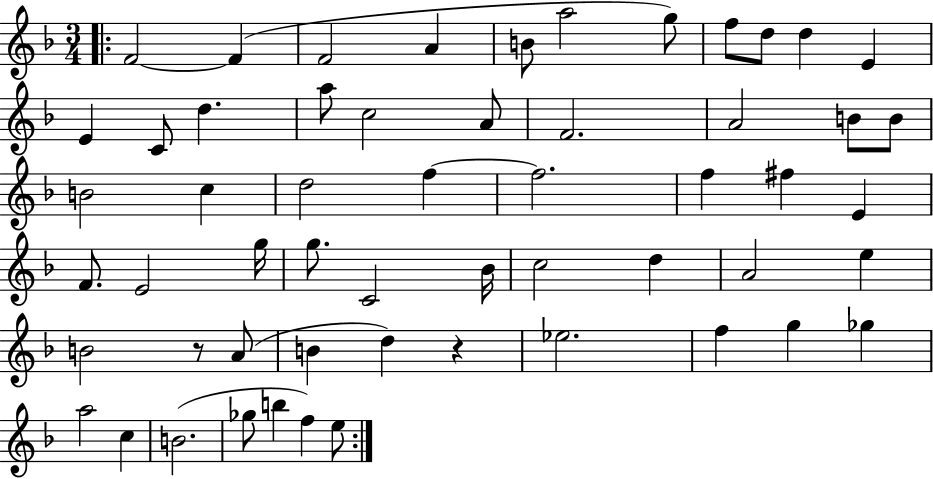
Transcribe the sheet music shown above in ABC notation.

X:1
T:
M:3/4
L:1/8
K:F
|: F4- (F2 | F4 A2 | =B a4 g) | f d d2 E2 |
E2 C d3 | a c4 A | F6 | A4 =B =B |
=B4 c2 | d4 f2- | f6 | f2 ^f2 E2 |
F3/2 E4 g/2 | g3/2 C4 B/2 | c4 d2 | A4 e2 |
=B4 z (A | =B2 d2) z2 | _e6 | f2 g2 _g2 |
a4 c2 | (=B6 | _g =b2 f2) e :|